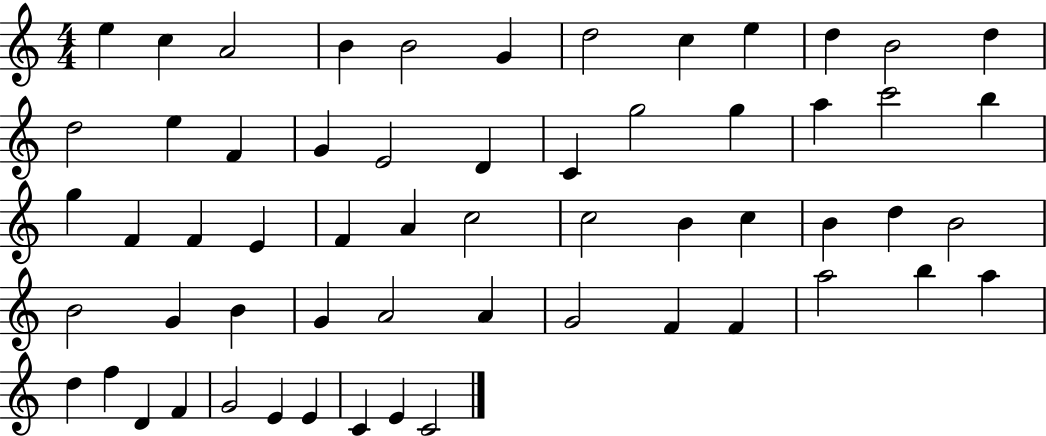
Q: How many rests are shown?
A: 0